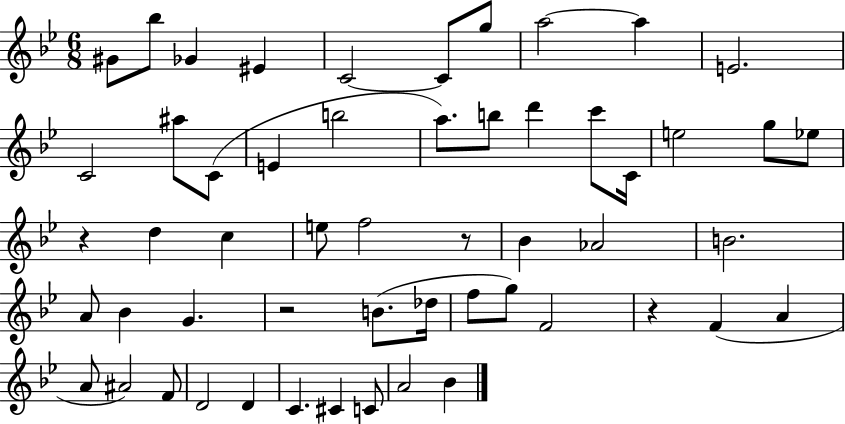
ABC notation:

X:1
T:
M:6/8
L:1/8
K:Bb
^G b _G2 ^E2 | C4- C g | a4- a2 | =E6 |
C4 ^a (C | =E2 =b4 | a3/2) =b d'2 c' C/2 | =e4 g _e |
z2 d2 c2 | =e f4 z | B2 _A4 | =B6 |
A B2 G3 | z4 (=B3/2 _d/2 | f g) F4 | z2 (F2 A2 |
A ^A4) F | D4 D2 | C3 ^C2 =C | A4 B2 |]